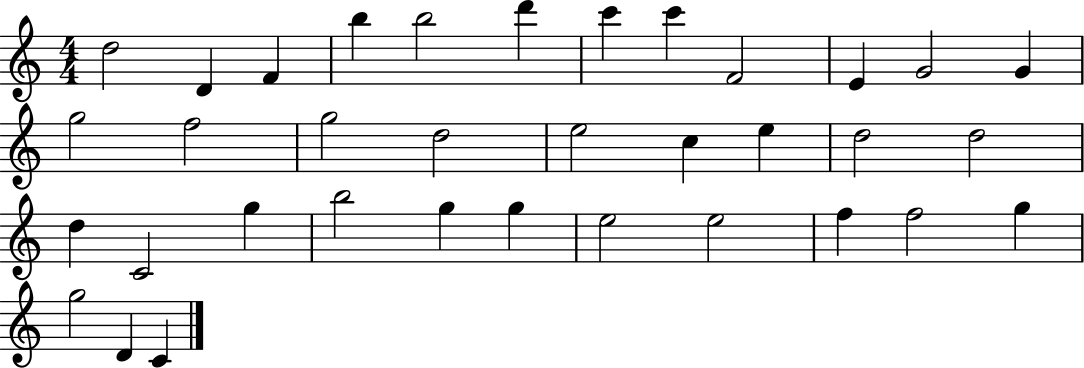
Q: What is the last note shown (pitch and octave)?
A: C4